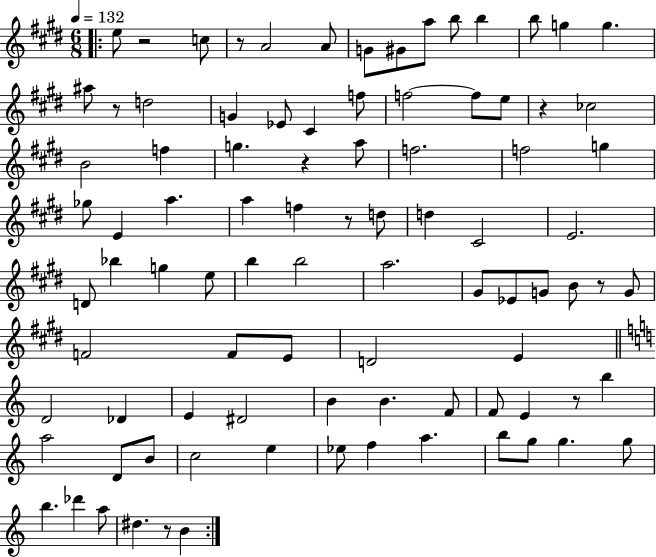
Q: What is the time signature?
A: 6/8